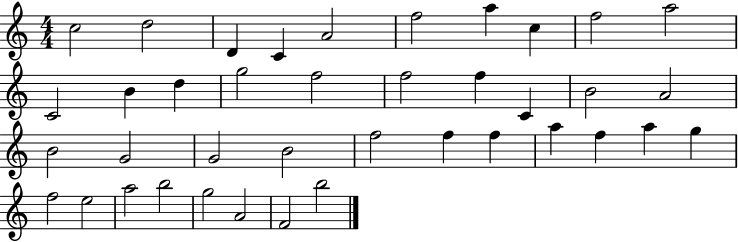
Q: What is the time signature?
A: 4/4